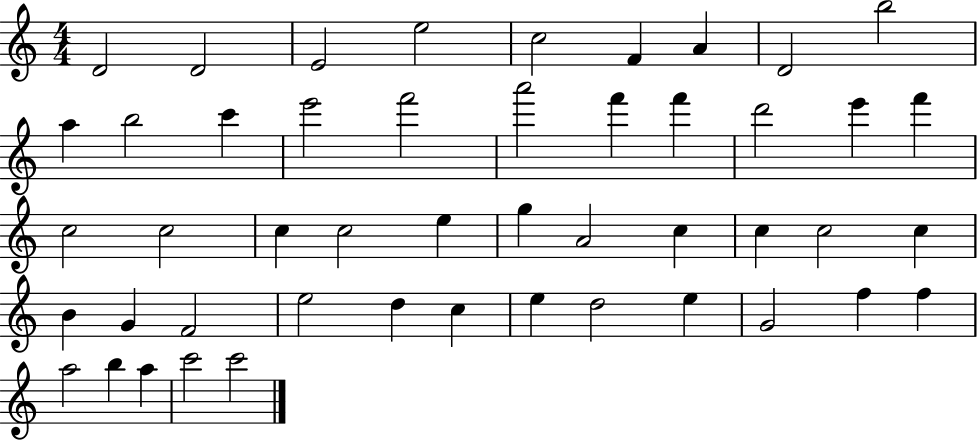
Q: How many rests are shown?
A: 0